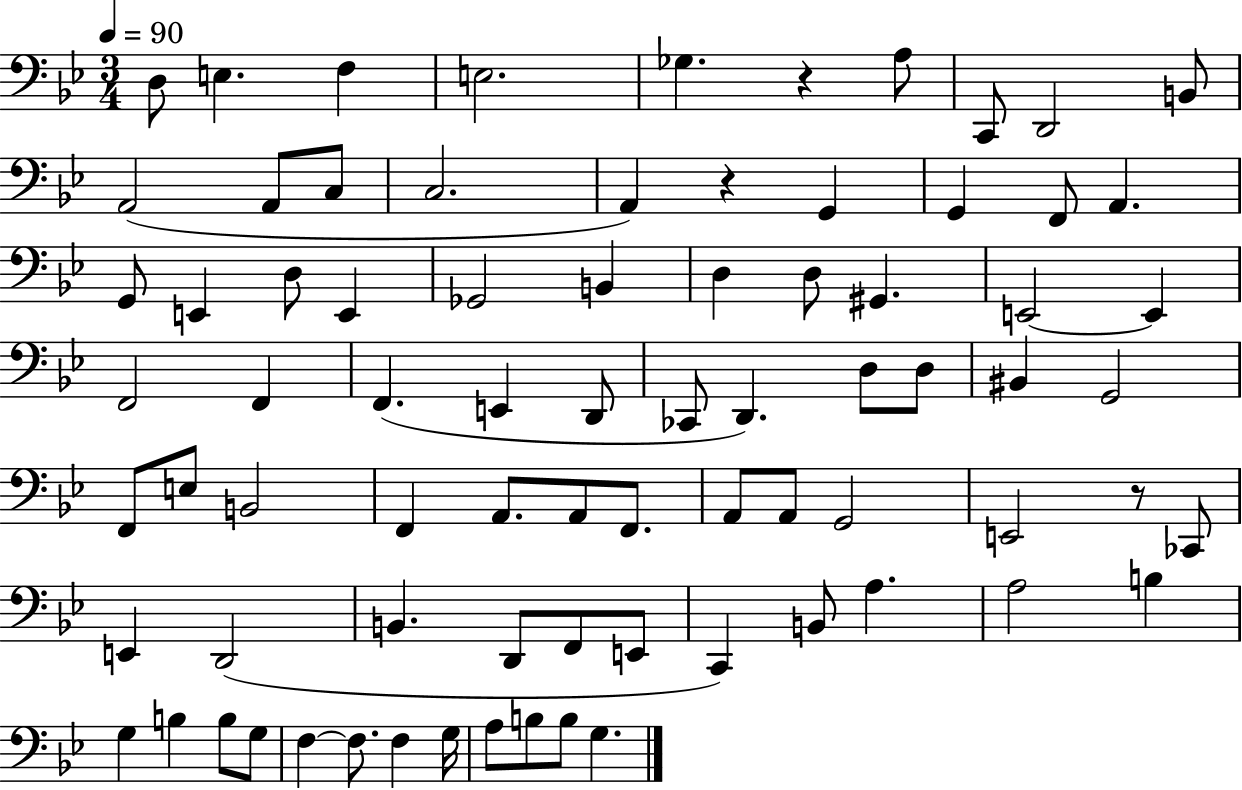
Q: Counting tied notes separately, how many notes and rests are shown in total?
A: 78